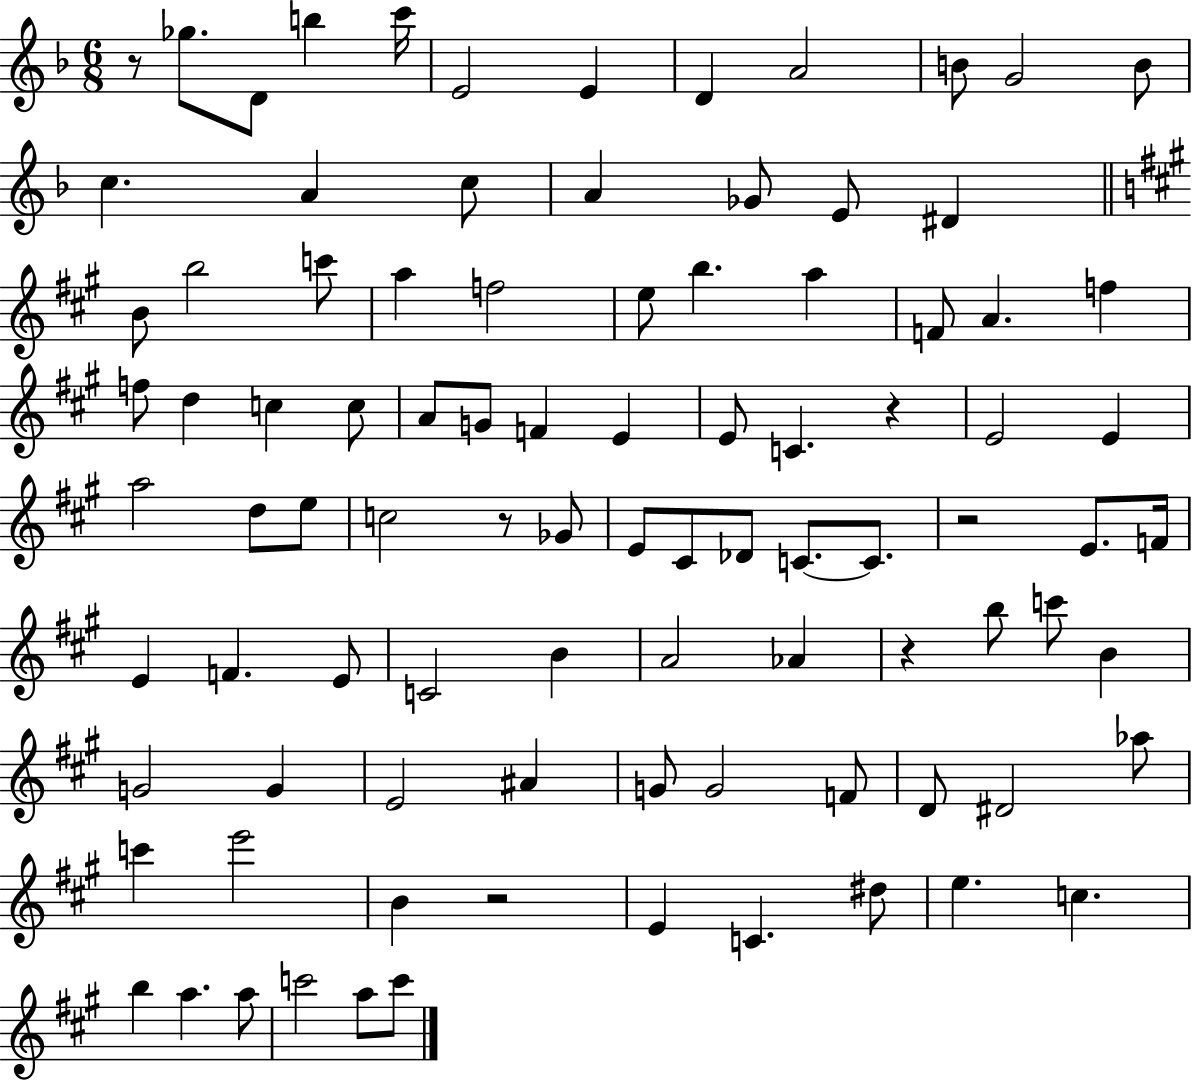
R/e Gb5/e. D4/e B5/q C6/s E4/h E4/q D4/q A4/h B4/e G4/h B4/e C5/q. A4/q C5/e A4/q Gb4/e E4/e D#4/q B4/e B5/h C6/e A5/q F5/h E5/e B5/q. A5/q F4/e A4/q. F5/q F5/e D5/q C5/q C5/e A4/e G4/e F4/q E4/q E4/e C4/q. R/q E4/h E4/q A5/h D5/e E5/e C5/h R/e Gb4/e E4/e C#4/e Db4/e C4/e. C4/e. R/h E4/e. F4/s E4/q F4/q. E4/e C4/h B4/q A4/h Ab4/q R/q B5/e C6/e B4/q G4/h G4/q E4/h A#4/q G4/e G4/h F4/e D4/e D#4/h Ab5/e C6/q E6/h B4/q R/h E4/q C4/q. D#5/e E5/q. C5/q. B5/q A5/q. A5/e C6/h A5/e C6/e